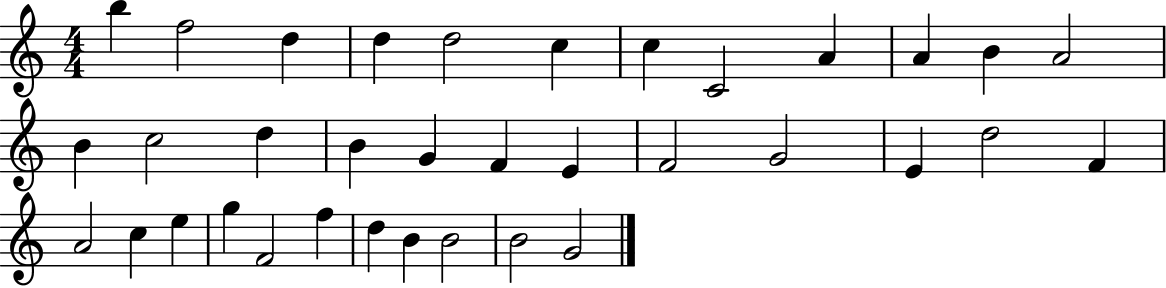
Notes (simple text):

B5/q F5/h D5/q D5/q D5/h C5/q C5/q C4/h A4/q A4/q B4/q A4/h B4/q C5/h D5/q B4/q G4/q F4/q E4/q F4/h G4/h E4/q D5/h F4/q A4/h C5/q E5/q G5/q F4/h F5/q D5/q B4/q B4/h B4/h G4/h